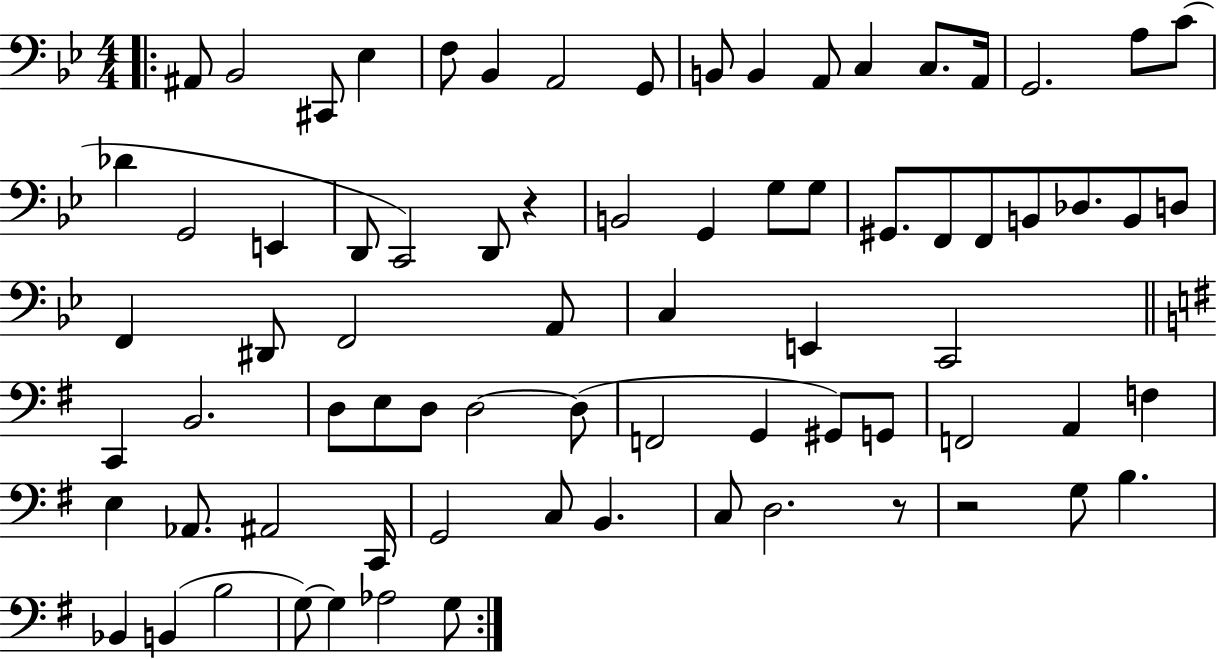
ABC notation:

X:1
T:
M:4/4
L:1/8
K:Bb clef=bass
|: ^A,, B,,4 ^C,, E,2 | F, B,,2 A,,4 G,, | =B,, =B,,2 A,, C,2 C,3/2 A,,/2 | G,,6 A, (C |
_D2 G,,4 =E,,2 | D,, C,,4) D,, z2 | =B,,4 G,,2 G, G, | ^G,,3/2 F,, F,, =B,, _D,3/2 =B,, =D, |
F,,2 ^D,, F,,4 A,, | C,2 =E,,2 C,,4 ||
K:Em clef=bass
C,,2 B,,6 | D, E, D, D,4- (D, | =F,,4 G,,2 ^G,,) =G,, | =F,,4 A,,2 =F,2 |
E,2 _A,,3/2 ^A,,4 C,,/2 | G,,4 C, B,,3 | C, D,6 z | z4 G, B,3 |
_B,,2 (=B,,2 =B,4 | G,-) G,2 _A,4 G, :|